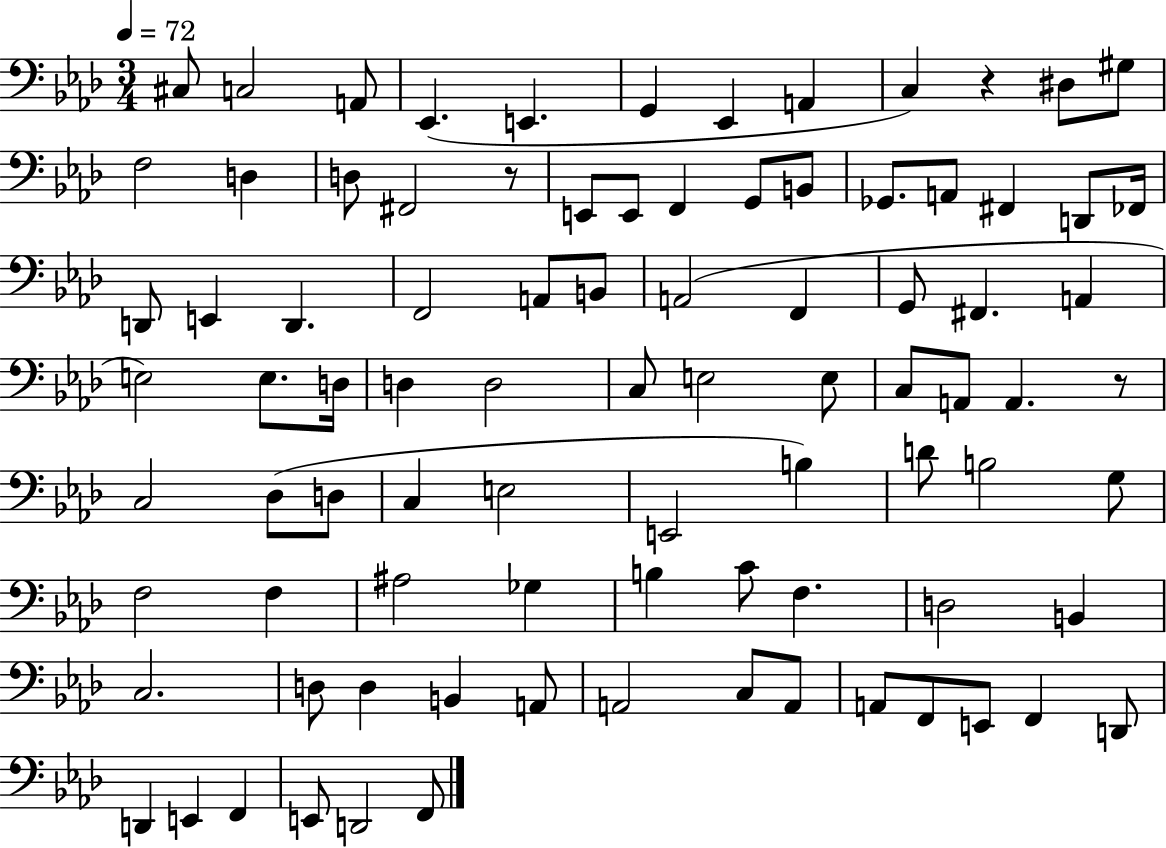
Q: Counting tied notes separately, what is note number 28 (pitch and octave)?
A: D2